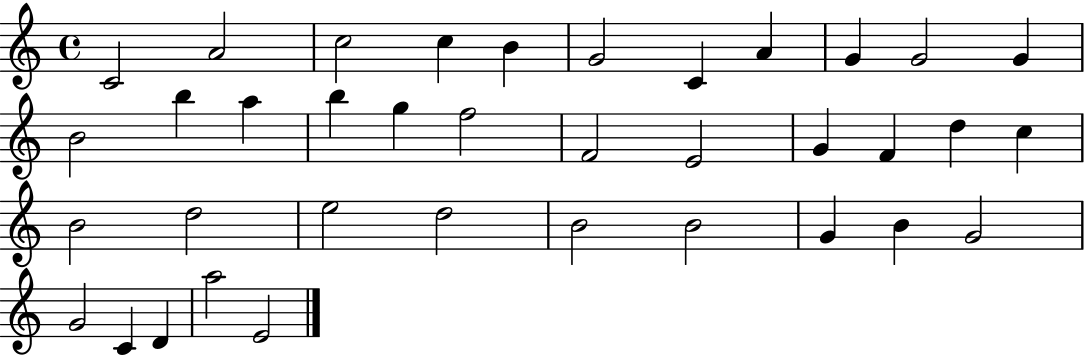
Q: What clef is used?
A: treble